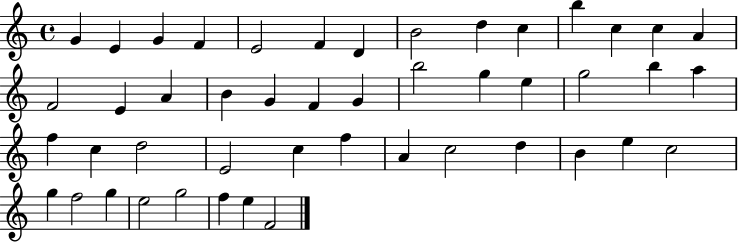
G4/q E4/q G4/q F4/q E4/h F4/q D4/q B4/h D5/q C5/q B5/q C5/q C5/q A4/q F4/h E4/q A4/q B4/q G4/q F4/q G4/q B5/h G5/q E5/q G5/h B5/q A5/q F5/q C5/q D5/h E4/h C5/q F5/q A4/q C5/h D5/q B4/q E5/q C5/h G5/q F5/h G5/q E5/h G5/h F5/q E5/q F4/h